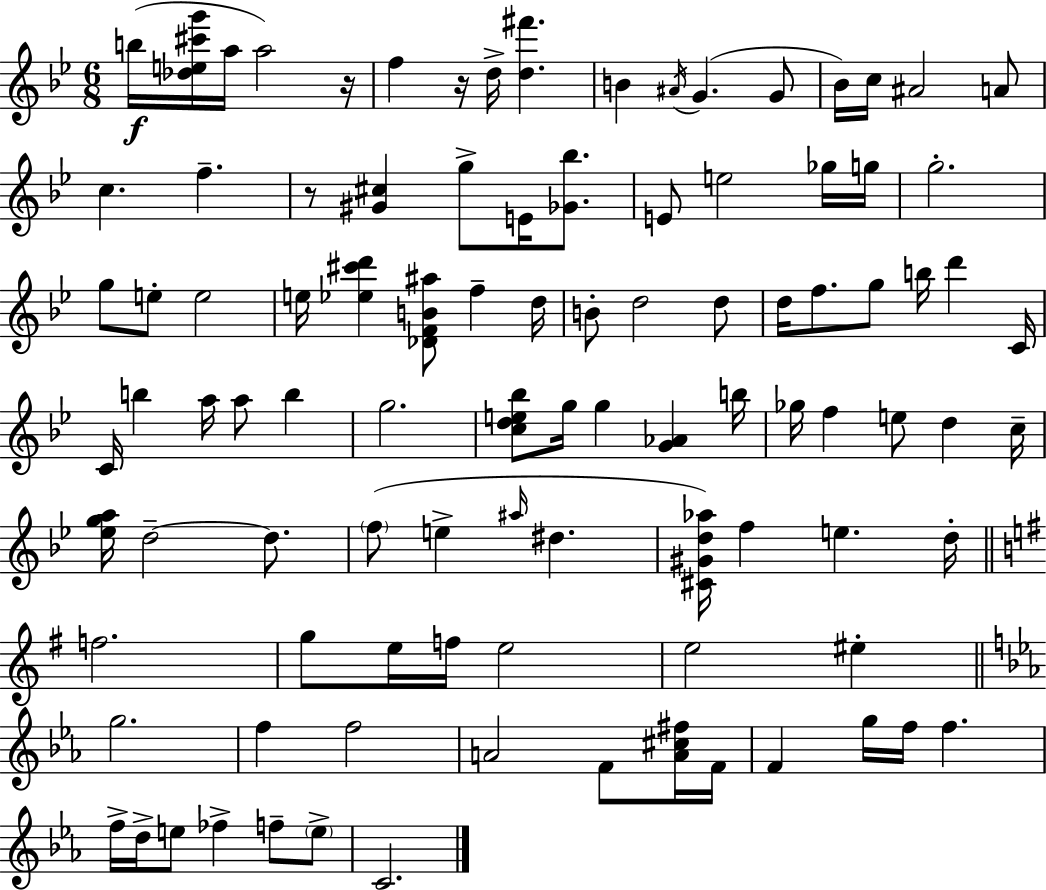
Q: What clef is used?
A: treble